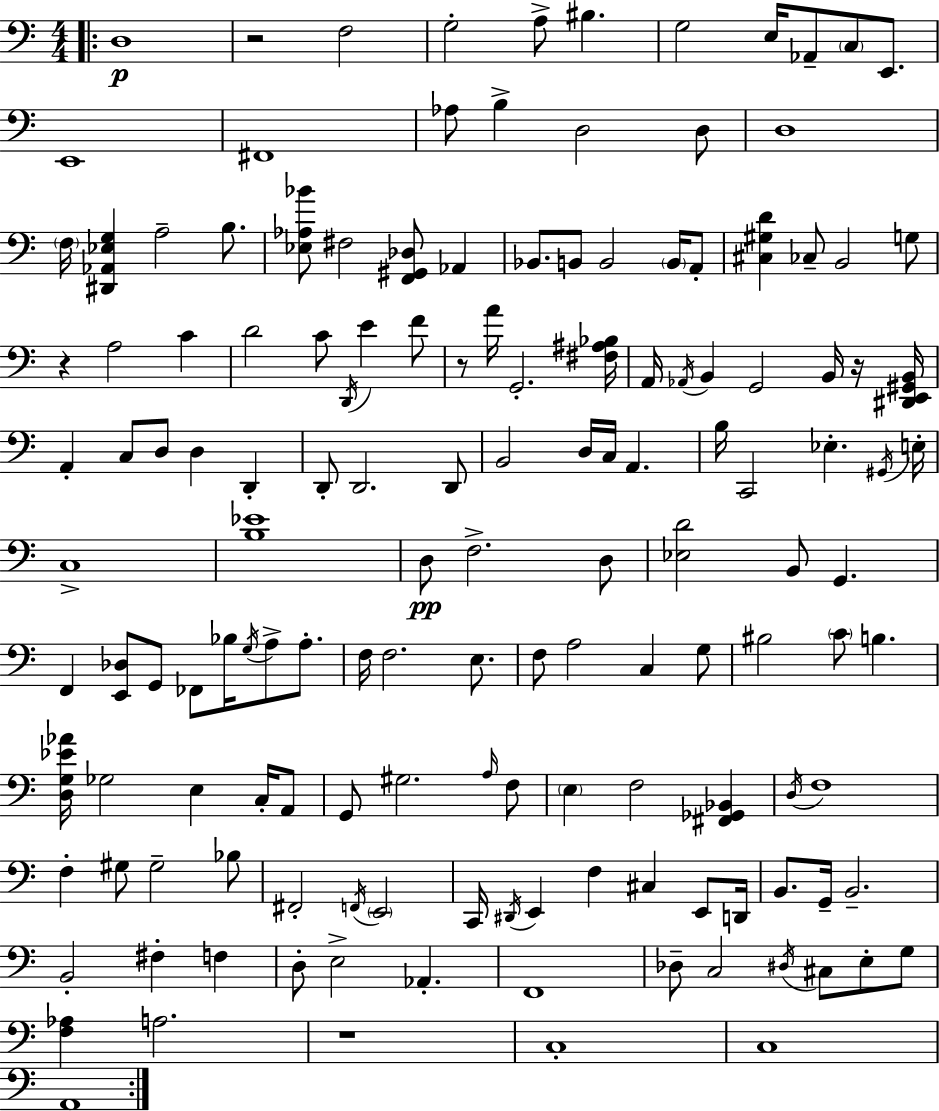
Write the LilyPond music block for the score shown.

{
  \clef bass
  \numericTimeSignature
  \time 4/4
  \key c \major
  \repeat volta 2 { \bar ".|:" d1\p | r2 f2 | g2-. a8-> bis4. | g2 e16 aes,8-- \parenthesize c8 e,8. | \break e,1 | fis,1 | aes8 b4-> d2 d8 | d1 | \break \parenthesize f16 <dis, aes, ees g>4 a2-- b8. | <ees aes bes'>8 fis2 <f, gis, des>8 aes,4 | bes,8. b,8 b,2 \parenthesize b,16 a,8-. | <cis gis d'>4 ces8-- b,2 g8 | \break r4 a2 c'4 | d'2 c'8 \acciaccatura { d,16 } e'4 f'8 | r8 a'16 g,2.-. <fis ais bes>16 | a,16 \acciaccatura { aes,16 } b,4 g,2 b,16 r16 <dis, e, gis, b,>16 | \break a,4-. c8 d8 d4 d,4-. | d,8-. d,2. d,8 | b,2 d16 c16 a,4. | b16 c,2 ees4.-. \acciaccatura { gis,16 } e16-. | \break c1-> | <b ees'>1 | d8\pp f2.-> d8 | <ees d'>2 b,8 g,4. | \break f,4 <e, des>8 g,8 fes,8 bes16 \acciaccatura { g16 } a8-> a8.-. | f16 f2. e8. | f8 a2 c4 g8 | bis2 \parenthesize c'8 b4. | \break <d g ees' aes'>16 ges2 e4 c16-. a,8 | g,8 gis2. \grace { a16 } f8 | \parenthesize e4 f2 <fis, ges, bes,>4 | \acciaccatura { d16 } f1 | \break f4-. gis8 gis2-- bes8 | fis,2-. \acciaccatura { f,16 } \parenthesize e,2 | c,16 \acciaccatura { dis,16 } e,4 f4 cis4 e,8 d,16 | b,8. g,16-- b,2.-- | \break b,2-. fis4-. f4 | d8-. e2-> aes,4.-. | f,1 | des8-- c2 \acciaccatura { dis16 } cis8 e8-. g8 | \break <f aes>4 a2. | r1 | c1-. | c1 | \break a,1 | }
}